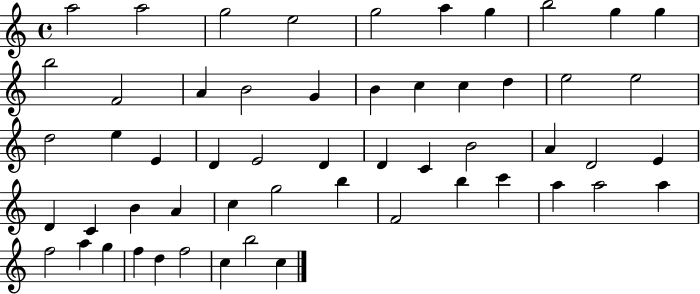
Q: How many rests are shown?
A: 0